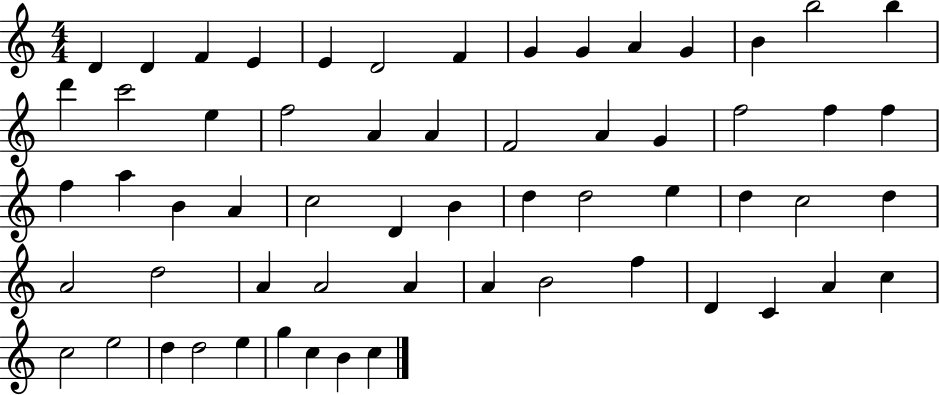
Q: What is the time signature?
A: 4/4